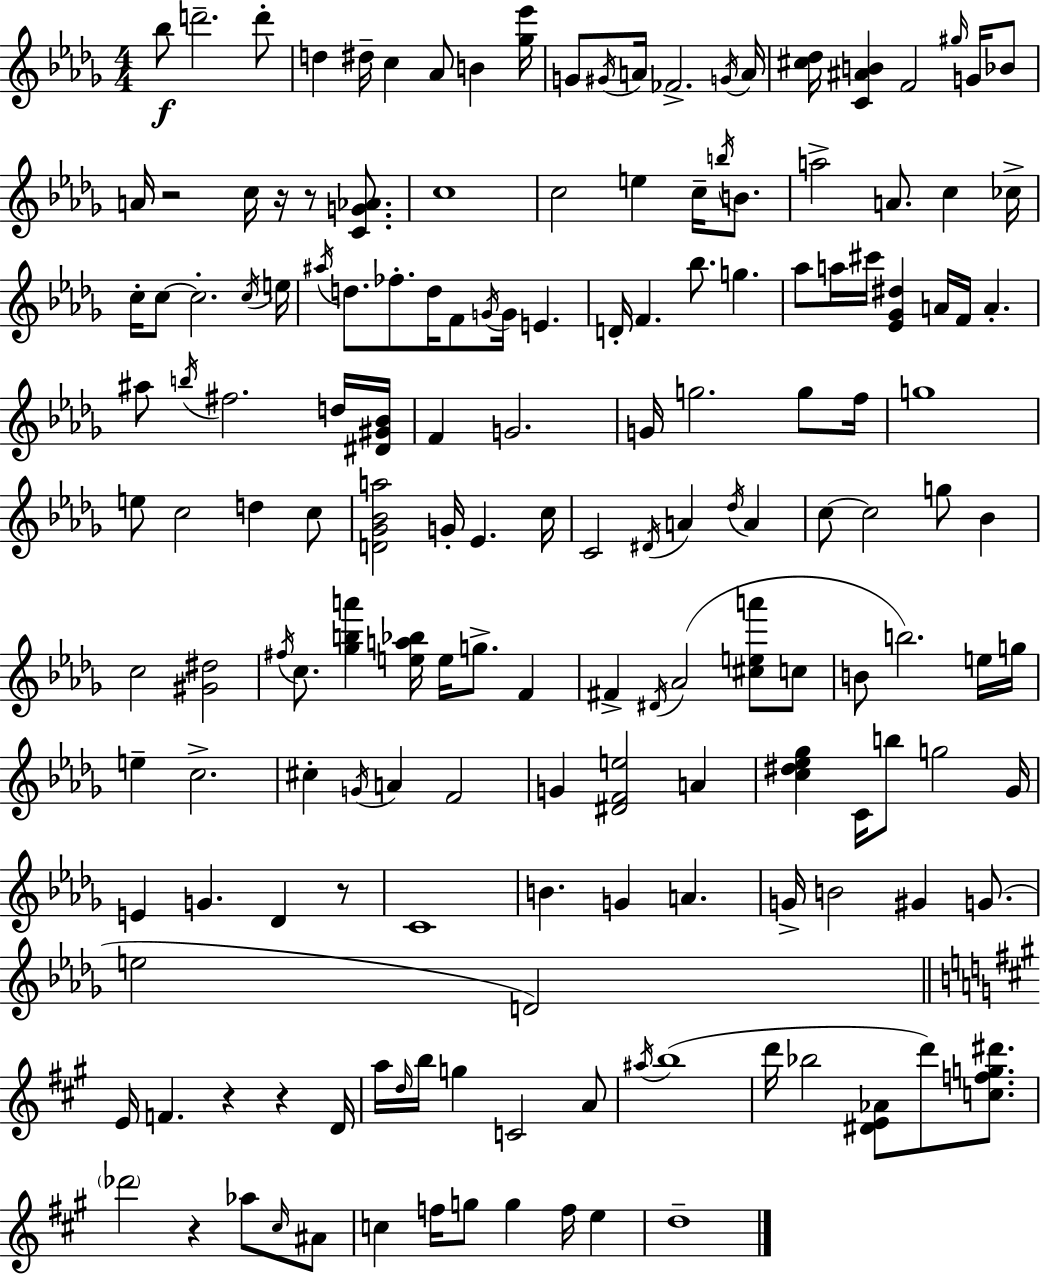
Bb5/e D6/h. D6/e D5/q D#5/s C5/q Ab4/e B4/q [Gb5,Eb6]/s G4/e {G#4/s} A4/s Fb4/h. {G4/s} A4/s [C#5,Db5]/s [C4,A#4,B4]/q F4/h {G#5/s} G4/s Bb4/e A4/s R/h C5/s R/s R/e [C4,G4,Ab4]/e. C5/w C5/h E5/q C5/s {B5/s} B4/e. A5/h A4/e. C5/q Cb5/s C5/s C5/e C5/h. {C5/s} E5/s {A#5/s} D5/e. Fb5/e. D5/s F4/e {G4/s} G4/s E4/q. D4/s F4/q. Bb5/e. G5/q. Ab5/e A5/s C#6/s [Eb4,Gb4,D#5]/q A4/s F4/s A4/q. A#5/e {B5/s} F#5/h. D5/s [D#4,G#4,Bb4]/s F4/q G4/h. G4/s G5/h. G5/e F5/s G5/w E5/e C5/h D5/q C5/e [D4,Gb4,Bb4,A5]/h G4/s Eb4/q. C5/s C4/h {D#4/s} A4/q {Db5/s} A4/q C5/e C5/h G5/e Bb4/q C5/h [G#4,D#5]/h {F#5/s} C5/e. [Gb5,B5,A6]/q [E5,A5,Bb5]/s E5/s G5/e. F4/q F#4/q {D#4/s} Ab4/h [C#5,E5,A6]/e C5/e B4/e B5/h. E5/s G5/s E5/q C5/h. C#5/q {G4/s} A4/q F4/h G4/q [D#4,F4,E5]/h A4/q [C5,D#5,Eb5,Gb5]/q C4/s B5/e G5/h Gb4/s E4/q G4/q. Db4/q R/e C4/w B4/q. G4/q A4/q. G4/s B4/h G#4/q G4/e. E5/h D4/h E4/s F4/q. R/q R/q D4/s A5/s {D5/s} B5/s G5/q C4/h A4/e {A#5/s} B5/w D6/s Bb5/h [D#4,E4,Ab4]/e D6/e [C5,F5,G5,D#6]/e. Db6/h R/q Ab5/e {C#5/s} A#4/e C5/q F5/s G5/e G5/q F5/s E5/q D5/w